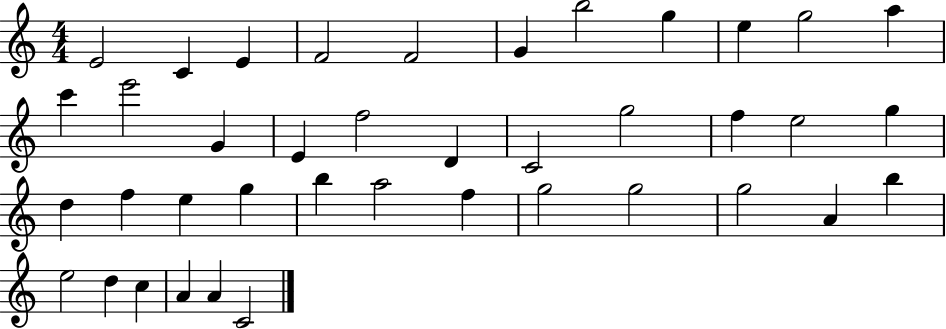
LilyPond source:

{
  \clef treble
  \numericTimeSignature
  \time 4/4
  \key c \major
  e'2 c'4 e'4 | f'2 f'2 | g'4 b''2 g''4 | e''4 g''2 a''4 | \break c'''4 e'''2 g'4 | e'4 f''2 d'4 | c'2 g''2 | f''4 e''2 g''4 | \break d''4 f''4 e''4 g''4 | b''4 a''2 f''4 | g''2 g''2 | g''2 a'4 b''4 | \break e''2 d''4 c''4 | a'4 a'4 c'2 | \bar "|."
}